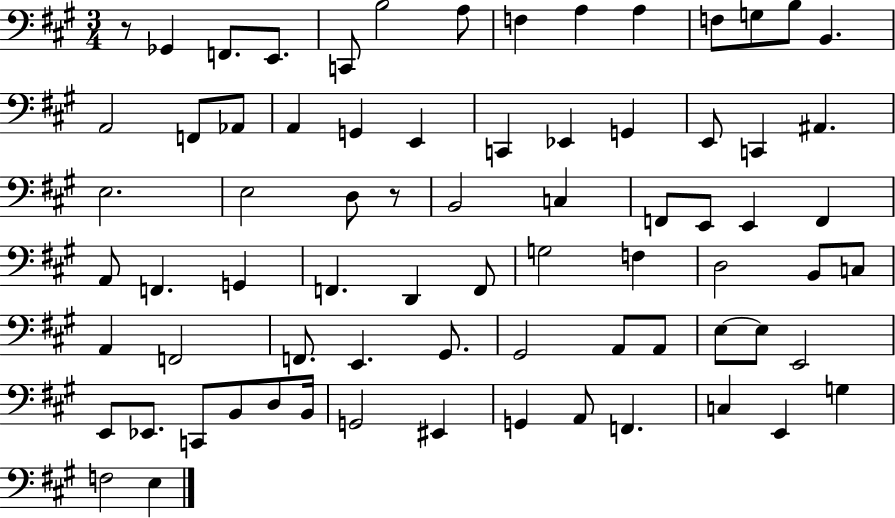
{
  \clef bass
  \numericTimeSignature
  \time 3/4
  \key a \major
  r8 ges,4 f,8. e,8. | c,8 b2 a8 | f4 a4 a4 | f8 g8 b8 b,4. | \break a,2 f,8 aes,8 | a,4 g,4 e,4 | c,4 ees,4 g,4 | e,8 c,4 ais,4. | \break e2. | e2 d8 r8 | b,2 c4 | f,8 e,8 e,4 f,4 | \break a,8 f,4. g,4 | f,4. d,4 f,8 | g2 f4 | d2 b,8 c8 | \break a,4 f,2 | f,8. e,4. gis,8. | gis,2 a,8 a,8 | e8~ e8 e,2 | \break e,8 ees,8. c,8 b,8 d8 b,16 | g,2 eis,4 | g,4 a,8 f,4. | c4 e,4 g4 | \break f2 e4 | \bar "|."
}